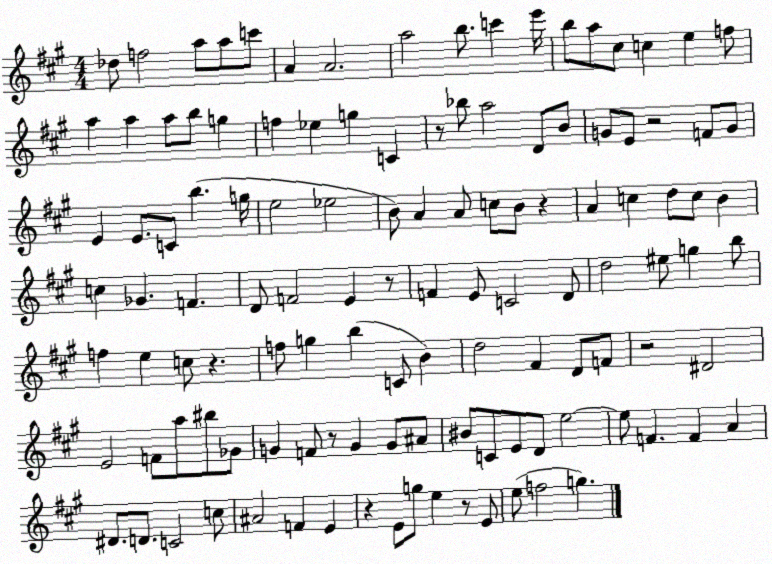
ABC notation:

X:1
T:
M:4/4
L:1/8
K:A
_d =f4 a a =c' | A2 A6 | a4 b3/2 =c'2 e'/2 | b a c =c2 e2 =f |
a2 a2 a b =g2 | =f2 _e2 =g2 =C2 | z _b a4 D =B | =G E z4 =F =G |
E2 E3/2 =C (b3 =g/2 | e4 _e4 | B) A2 A =c B z2 | A2 =c2 d =c B2 |
=c2 _G3 =F3 | D =F4 E2 z | =F2 E =C4 D | d4 ^e =g2 b |
=f2 e2 =c z3 | =f =g2 (b2 =C B2) | d4 F2 D =F | z4 ^D4 |
E4 =F a ^b _G | =G2 =F z =G2 =G ^A | ^B =C E D e4- | e =F3 =F2 A2 |
^D3/2 =D3/2 =C4 =c | ^A4 =F2 E2 | z2 E =g e2 z E | (e =f4 =g3) |]